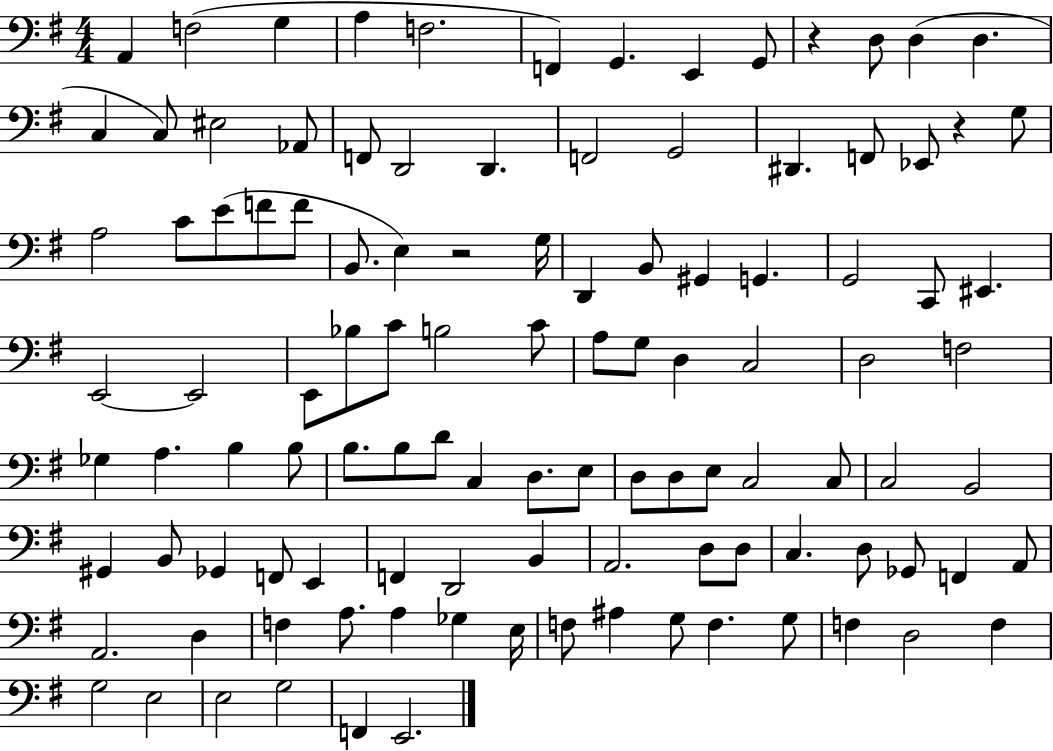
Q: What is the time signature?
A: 4/4